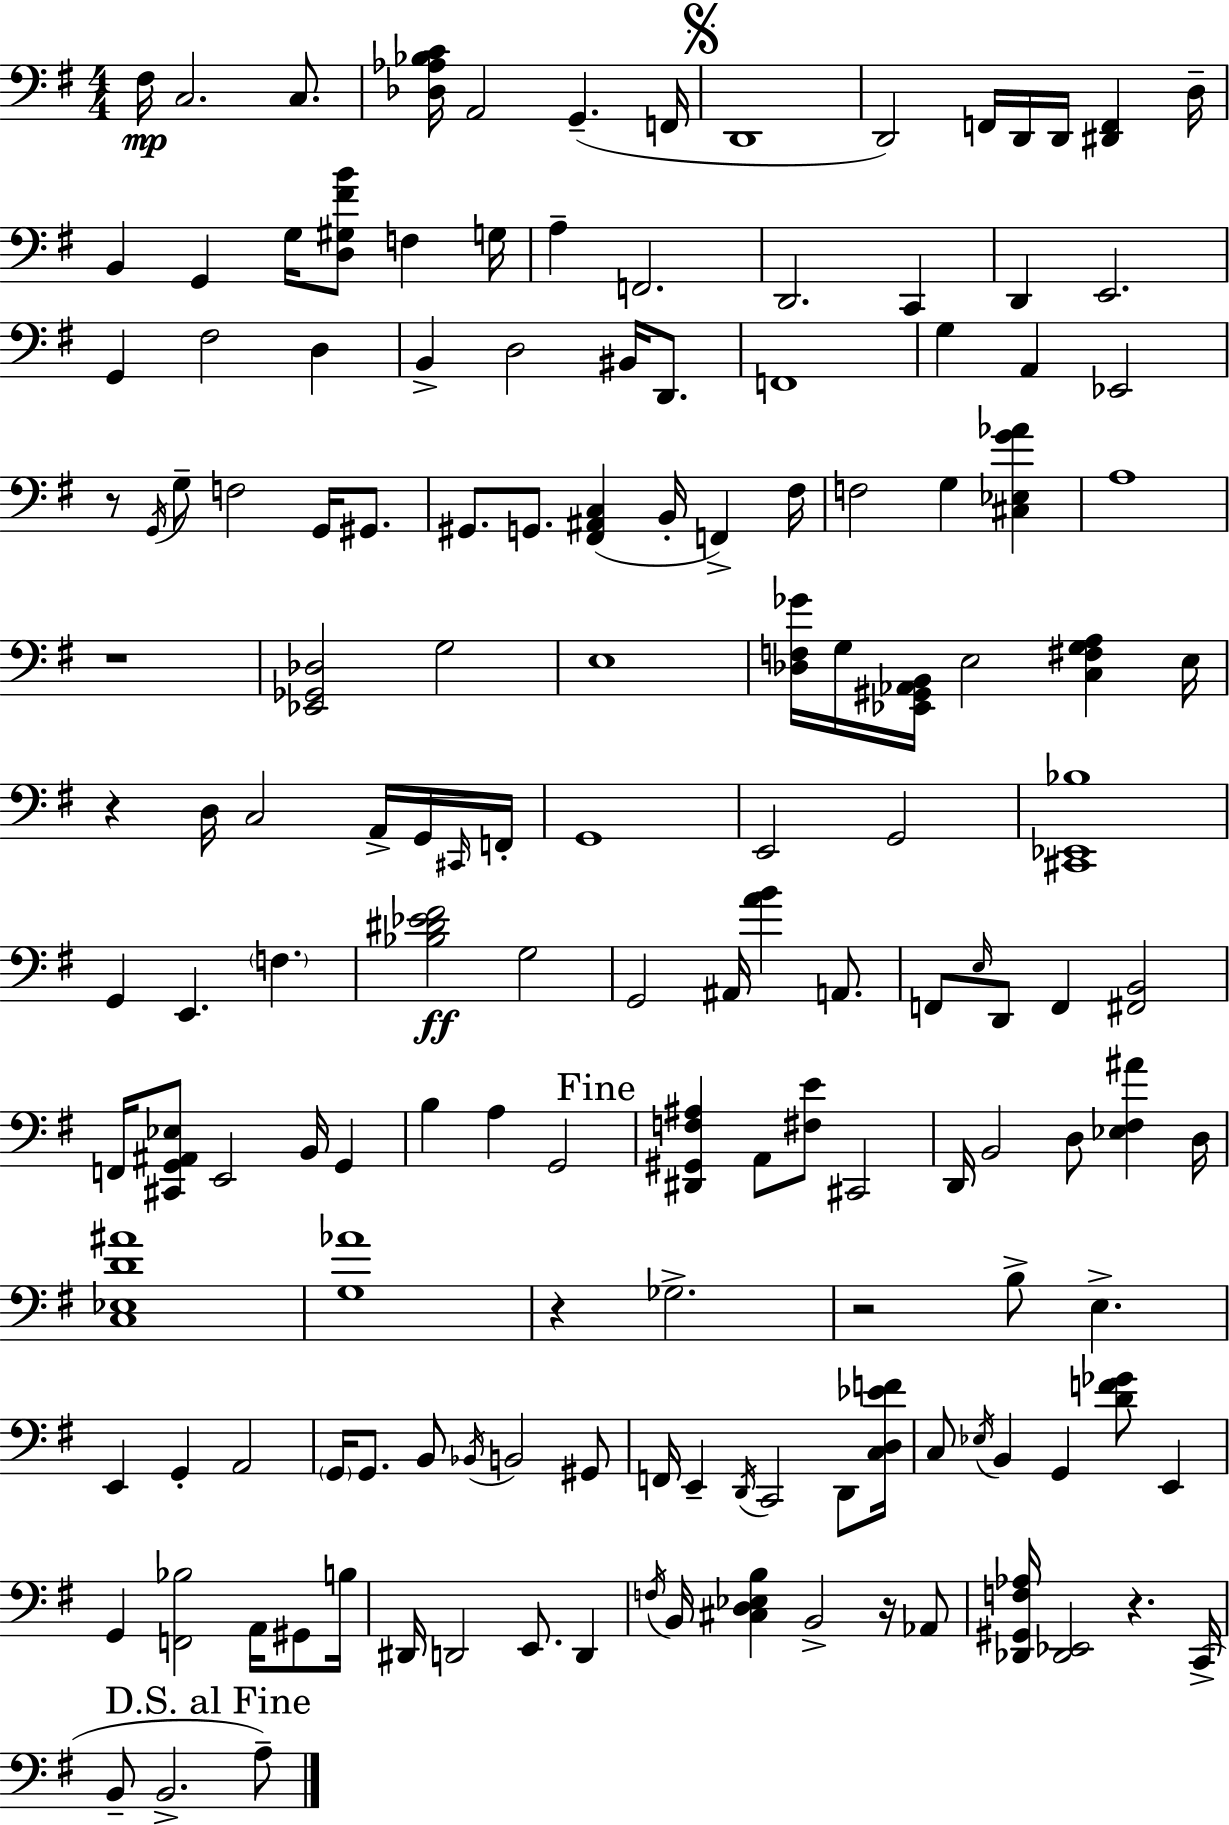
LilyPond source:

{
  \clef bass
  \numericTimeSignature
  \time 4/4
  \key e \minor
  fis16\mp c2. c8. | <des aes bes c'>16 a,2 g,4.--( f,16 | \mark \markup { \musicglyph "scripts.segno" } d,1 | d,2) f,16 d,16 d,16 <dis, f,>4 d16-- | \break b,4 g,4 g16 <d gis fis' b'>8 f4 g16 | a4-- f,2. | d,2. c,4 | d,4 e,2. | \break g,4 fis2 d4 | b,4-> d2 bis,16 d,8. | f,1 | g4 a,4 ees,2 | \break r8 \acciaccatura { g,16 } g8-- f2 g,16 gis,8. | gis,8. g,8. <fis, ais, c>4( b,16-. f,4->) fis16 | f2 g4 <cis ees g' aes'>4 | a1 | \break r1 | <ees, ges, des>2 g2 | e1 | <des f ges'>16 g16 <ees, gis, aes, b,>16 e2 <c fis g a>4 e16 | \break r4 d16 c2 a,16-> g,16 \grace { cis,16 } f,16-. | g,1 | e,2 g,2 | <cis, ees, bes>1 | \break g,4 e,4. \parenthesize f4. | <bes dis' ees' fis'>2\ff g2 | g,2 ais,16 <a' b'>4 a,8. | f,8 \grace { e16 } d,8 f,4 <fis, b,>2 | \break f,16 <cis, g, ais, ees>8 e,2 b,16 g,4 | b4 a4 g,2 | \once \override Score.RehearsalMark.break-visibility = #begin-of-line-invisible \once \override Score.RehearsalMark.self-alignment-X = #RIGHT \mark "Fine" <dis, gis, f ais>4 a,8 <fis e'>8 cis,2 | d,16 b,2 d8 <ees fis ais'>4 d16 | \break <c ees d' ais'>1 | <g aes'>1 | r4 ges2.-> | r2 b8-> e4.-> | \break e,4 g,4-. a,2 | \parenthesize g,16 g,8. b,8 \acciaccatura { bes,16 } b,2 gis,8 | f,16 e,4-- \acciaccatura { d,16 } c,2 d,8 <c d ees' f'>16 | c8 \acciaccatura { ees16 } b,4 g,4 <d' f' ges'>8 e,4 | \break g,4 <f, bes>2 a,16 gis,8 b16 | dis,16 d,2 e,8. d,4 | \acciaccatura { f16 } b,16 <cis d ees b>4 b,2-> r16 aes,8 | <des, gis, f aes>16 <des, ees,>2 r4. c,16->( | \break b,8-- b,2.-> a8--) | \once \override Score.RehearsalMark.break-visibility = #begin-of-line-invisible \once \override Score.RehearsalMark.self-alignment-X = #RIGHT \mark "D.S. al Fine" \bar "|."
}